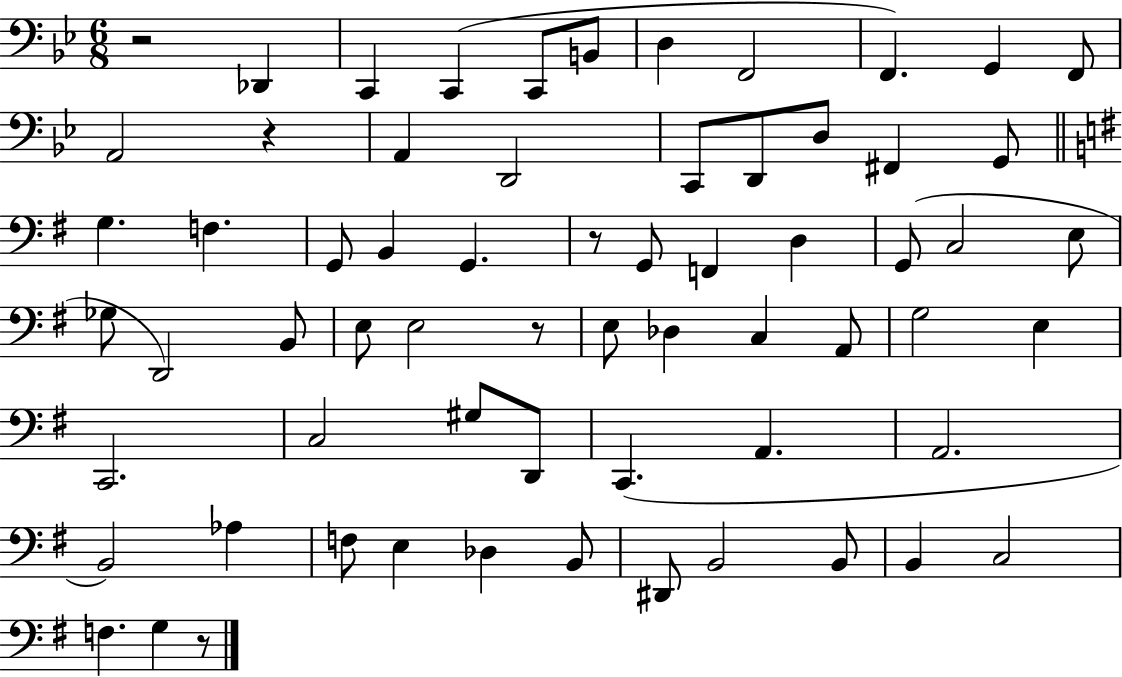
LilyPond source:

{
  \clef bass
  \numericTimeSignature
  \time 6/8
  \key bes \major
  r2 des,4 | c,4 c,4( c,8 b,8 | d4 f,2 | f,4.) g,4 f,8 | \break a,2 r4 | a,4 d,2 | c,8 d,8 d8 fis,4 g,8 | \bar "||" \break \key g \major g4. f4. | g,8 b,4 g,4. | r8 g,8 f,4 d4 | g,8( c2 e8 | \break ges8 d,2) b,8 | e8 e2 r8 | e8 des4 c4 a,8 | g2 e4 | \break c,2. | c2 gis8 d,8 | c,4.( a,4. | a,2. | \break b,2) aes4 | f8 e4 des4 b,8 | dis,8 b,2 b,8 | b,4 c2 | \break f4. g4 r8 | \bar "|."
}